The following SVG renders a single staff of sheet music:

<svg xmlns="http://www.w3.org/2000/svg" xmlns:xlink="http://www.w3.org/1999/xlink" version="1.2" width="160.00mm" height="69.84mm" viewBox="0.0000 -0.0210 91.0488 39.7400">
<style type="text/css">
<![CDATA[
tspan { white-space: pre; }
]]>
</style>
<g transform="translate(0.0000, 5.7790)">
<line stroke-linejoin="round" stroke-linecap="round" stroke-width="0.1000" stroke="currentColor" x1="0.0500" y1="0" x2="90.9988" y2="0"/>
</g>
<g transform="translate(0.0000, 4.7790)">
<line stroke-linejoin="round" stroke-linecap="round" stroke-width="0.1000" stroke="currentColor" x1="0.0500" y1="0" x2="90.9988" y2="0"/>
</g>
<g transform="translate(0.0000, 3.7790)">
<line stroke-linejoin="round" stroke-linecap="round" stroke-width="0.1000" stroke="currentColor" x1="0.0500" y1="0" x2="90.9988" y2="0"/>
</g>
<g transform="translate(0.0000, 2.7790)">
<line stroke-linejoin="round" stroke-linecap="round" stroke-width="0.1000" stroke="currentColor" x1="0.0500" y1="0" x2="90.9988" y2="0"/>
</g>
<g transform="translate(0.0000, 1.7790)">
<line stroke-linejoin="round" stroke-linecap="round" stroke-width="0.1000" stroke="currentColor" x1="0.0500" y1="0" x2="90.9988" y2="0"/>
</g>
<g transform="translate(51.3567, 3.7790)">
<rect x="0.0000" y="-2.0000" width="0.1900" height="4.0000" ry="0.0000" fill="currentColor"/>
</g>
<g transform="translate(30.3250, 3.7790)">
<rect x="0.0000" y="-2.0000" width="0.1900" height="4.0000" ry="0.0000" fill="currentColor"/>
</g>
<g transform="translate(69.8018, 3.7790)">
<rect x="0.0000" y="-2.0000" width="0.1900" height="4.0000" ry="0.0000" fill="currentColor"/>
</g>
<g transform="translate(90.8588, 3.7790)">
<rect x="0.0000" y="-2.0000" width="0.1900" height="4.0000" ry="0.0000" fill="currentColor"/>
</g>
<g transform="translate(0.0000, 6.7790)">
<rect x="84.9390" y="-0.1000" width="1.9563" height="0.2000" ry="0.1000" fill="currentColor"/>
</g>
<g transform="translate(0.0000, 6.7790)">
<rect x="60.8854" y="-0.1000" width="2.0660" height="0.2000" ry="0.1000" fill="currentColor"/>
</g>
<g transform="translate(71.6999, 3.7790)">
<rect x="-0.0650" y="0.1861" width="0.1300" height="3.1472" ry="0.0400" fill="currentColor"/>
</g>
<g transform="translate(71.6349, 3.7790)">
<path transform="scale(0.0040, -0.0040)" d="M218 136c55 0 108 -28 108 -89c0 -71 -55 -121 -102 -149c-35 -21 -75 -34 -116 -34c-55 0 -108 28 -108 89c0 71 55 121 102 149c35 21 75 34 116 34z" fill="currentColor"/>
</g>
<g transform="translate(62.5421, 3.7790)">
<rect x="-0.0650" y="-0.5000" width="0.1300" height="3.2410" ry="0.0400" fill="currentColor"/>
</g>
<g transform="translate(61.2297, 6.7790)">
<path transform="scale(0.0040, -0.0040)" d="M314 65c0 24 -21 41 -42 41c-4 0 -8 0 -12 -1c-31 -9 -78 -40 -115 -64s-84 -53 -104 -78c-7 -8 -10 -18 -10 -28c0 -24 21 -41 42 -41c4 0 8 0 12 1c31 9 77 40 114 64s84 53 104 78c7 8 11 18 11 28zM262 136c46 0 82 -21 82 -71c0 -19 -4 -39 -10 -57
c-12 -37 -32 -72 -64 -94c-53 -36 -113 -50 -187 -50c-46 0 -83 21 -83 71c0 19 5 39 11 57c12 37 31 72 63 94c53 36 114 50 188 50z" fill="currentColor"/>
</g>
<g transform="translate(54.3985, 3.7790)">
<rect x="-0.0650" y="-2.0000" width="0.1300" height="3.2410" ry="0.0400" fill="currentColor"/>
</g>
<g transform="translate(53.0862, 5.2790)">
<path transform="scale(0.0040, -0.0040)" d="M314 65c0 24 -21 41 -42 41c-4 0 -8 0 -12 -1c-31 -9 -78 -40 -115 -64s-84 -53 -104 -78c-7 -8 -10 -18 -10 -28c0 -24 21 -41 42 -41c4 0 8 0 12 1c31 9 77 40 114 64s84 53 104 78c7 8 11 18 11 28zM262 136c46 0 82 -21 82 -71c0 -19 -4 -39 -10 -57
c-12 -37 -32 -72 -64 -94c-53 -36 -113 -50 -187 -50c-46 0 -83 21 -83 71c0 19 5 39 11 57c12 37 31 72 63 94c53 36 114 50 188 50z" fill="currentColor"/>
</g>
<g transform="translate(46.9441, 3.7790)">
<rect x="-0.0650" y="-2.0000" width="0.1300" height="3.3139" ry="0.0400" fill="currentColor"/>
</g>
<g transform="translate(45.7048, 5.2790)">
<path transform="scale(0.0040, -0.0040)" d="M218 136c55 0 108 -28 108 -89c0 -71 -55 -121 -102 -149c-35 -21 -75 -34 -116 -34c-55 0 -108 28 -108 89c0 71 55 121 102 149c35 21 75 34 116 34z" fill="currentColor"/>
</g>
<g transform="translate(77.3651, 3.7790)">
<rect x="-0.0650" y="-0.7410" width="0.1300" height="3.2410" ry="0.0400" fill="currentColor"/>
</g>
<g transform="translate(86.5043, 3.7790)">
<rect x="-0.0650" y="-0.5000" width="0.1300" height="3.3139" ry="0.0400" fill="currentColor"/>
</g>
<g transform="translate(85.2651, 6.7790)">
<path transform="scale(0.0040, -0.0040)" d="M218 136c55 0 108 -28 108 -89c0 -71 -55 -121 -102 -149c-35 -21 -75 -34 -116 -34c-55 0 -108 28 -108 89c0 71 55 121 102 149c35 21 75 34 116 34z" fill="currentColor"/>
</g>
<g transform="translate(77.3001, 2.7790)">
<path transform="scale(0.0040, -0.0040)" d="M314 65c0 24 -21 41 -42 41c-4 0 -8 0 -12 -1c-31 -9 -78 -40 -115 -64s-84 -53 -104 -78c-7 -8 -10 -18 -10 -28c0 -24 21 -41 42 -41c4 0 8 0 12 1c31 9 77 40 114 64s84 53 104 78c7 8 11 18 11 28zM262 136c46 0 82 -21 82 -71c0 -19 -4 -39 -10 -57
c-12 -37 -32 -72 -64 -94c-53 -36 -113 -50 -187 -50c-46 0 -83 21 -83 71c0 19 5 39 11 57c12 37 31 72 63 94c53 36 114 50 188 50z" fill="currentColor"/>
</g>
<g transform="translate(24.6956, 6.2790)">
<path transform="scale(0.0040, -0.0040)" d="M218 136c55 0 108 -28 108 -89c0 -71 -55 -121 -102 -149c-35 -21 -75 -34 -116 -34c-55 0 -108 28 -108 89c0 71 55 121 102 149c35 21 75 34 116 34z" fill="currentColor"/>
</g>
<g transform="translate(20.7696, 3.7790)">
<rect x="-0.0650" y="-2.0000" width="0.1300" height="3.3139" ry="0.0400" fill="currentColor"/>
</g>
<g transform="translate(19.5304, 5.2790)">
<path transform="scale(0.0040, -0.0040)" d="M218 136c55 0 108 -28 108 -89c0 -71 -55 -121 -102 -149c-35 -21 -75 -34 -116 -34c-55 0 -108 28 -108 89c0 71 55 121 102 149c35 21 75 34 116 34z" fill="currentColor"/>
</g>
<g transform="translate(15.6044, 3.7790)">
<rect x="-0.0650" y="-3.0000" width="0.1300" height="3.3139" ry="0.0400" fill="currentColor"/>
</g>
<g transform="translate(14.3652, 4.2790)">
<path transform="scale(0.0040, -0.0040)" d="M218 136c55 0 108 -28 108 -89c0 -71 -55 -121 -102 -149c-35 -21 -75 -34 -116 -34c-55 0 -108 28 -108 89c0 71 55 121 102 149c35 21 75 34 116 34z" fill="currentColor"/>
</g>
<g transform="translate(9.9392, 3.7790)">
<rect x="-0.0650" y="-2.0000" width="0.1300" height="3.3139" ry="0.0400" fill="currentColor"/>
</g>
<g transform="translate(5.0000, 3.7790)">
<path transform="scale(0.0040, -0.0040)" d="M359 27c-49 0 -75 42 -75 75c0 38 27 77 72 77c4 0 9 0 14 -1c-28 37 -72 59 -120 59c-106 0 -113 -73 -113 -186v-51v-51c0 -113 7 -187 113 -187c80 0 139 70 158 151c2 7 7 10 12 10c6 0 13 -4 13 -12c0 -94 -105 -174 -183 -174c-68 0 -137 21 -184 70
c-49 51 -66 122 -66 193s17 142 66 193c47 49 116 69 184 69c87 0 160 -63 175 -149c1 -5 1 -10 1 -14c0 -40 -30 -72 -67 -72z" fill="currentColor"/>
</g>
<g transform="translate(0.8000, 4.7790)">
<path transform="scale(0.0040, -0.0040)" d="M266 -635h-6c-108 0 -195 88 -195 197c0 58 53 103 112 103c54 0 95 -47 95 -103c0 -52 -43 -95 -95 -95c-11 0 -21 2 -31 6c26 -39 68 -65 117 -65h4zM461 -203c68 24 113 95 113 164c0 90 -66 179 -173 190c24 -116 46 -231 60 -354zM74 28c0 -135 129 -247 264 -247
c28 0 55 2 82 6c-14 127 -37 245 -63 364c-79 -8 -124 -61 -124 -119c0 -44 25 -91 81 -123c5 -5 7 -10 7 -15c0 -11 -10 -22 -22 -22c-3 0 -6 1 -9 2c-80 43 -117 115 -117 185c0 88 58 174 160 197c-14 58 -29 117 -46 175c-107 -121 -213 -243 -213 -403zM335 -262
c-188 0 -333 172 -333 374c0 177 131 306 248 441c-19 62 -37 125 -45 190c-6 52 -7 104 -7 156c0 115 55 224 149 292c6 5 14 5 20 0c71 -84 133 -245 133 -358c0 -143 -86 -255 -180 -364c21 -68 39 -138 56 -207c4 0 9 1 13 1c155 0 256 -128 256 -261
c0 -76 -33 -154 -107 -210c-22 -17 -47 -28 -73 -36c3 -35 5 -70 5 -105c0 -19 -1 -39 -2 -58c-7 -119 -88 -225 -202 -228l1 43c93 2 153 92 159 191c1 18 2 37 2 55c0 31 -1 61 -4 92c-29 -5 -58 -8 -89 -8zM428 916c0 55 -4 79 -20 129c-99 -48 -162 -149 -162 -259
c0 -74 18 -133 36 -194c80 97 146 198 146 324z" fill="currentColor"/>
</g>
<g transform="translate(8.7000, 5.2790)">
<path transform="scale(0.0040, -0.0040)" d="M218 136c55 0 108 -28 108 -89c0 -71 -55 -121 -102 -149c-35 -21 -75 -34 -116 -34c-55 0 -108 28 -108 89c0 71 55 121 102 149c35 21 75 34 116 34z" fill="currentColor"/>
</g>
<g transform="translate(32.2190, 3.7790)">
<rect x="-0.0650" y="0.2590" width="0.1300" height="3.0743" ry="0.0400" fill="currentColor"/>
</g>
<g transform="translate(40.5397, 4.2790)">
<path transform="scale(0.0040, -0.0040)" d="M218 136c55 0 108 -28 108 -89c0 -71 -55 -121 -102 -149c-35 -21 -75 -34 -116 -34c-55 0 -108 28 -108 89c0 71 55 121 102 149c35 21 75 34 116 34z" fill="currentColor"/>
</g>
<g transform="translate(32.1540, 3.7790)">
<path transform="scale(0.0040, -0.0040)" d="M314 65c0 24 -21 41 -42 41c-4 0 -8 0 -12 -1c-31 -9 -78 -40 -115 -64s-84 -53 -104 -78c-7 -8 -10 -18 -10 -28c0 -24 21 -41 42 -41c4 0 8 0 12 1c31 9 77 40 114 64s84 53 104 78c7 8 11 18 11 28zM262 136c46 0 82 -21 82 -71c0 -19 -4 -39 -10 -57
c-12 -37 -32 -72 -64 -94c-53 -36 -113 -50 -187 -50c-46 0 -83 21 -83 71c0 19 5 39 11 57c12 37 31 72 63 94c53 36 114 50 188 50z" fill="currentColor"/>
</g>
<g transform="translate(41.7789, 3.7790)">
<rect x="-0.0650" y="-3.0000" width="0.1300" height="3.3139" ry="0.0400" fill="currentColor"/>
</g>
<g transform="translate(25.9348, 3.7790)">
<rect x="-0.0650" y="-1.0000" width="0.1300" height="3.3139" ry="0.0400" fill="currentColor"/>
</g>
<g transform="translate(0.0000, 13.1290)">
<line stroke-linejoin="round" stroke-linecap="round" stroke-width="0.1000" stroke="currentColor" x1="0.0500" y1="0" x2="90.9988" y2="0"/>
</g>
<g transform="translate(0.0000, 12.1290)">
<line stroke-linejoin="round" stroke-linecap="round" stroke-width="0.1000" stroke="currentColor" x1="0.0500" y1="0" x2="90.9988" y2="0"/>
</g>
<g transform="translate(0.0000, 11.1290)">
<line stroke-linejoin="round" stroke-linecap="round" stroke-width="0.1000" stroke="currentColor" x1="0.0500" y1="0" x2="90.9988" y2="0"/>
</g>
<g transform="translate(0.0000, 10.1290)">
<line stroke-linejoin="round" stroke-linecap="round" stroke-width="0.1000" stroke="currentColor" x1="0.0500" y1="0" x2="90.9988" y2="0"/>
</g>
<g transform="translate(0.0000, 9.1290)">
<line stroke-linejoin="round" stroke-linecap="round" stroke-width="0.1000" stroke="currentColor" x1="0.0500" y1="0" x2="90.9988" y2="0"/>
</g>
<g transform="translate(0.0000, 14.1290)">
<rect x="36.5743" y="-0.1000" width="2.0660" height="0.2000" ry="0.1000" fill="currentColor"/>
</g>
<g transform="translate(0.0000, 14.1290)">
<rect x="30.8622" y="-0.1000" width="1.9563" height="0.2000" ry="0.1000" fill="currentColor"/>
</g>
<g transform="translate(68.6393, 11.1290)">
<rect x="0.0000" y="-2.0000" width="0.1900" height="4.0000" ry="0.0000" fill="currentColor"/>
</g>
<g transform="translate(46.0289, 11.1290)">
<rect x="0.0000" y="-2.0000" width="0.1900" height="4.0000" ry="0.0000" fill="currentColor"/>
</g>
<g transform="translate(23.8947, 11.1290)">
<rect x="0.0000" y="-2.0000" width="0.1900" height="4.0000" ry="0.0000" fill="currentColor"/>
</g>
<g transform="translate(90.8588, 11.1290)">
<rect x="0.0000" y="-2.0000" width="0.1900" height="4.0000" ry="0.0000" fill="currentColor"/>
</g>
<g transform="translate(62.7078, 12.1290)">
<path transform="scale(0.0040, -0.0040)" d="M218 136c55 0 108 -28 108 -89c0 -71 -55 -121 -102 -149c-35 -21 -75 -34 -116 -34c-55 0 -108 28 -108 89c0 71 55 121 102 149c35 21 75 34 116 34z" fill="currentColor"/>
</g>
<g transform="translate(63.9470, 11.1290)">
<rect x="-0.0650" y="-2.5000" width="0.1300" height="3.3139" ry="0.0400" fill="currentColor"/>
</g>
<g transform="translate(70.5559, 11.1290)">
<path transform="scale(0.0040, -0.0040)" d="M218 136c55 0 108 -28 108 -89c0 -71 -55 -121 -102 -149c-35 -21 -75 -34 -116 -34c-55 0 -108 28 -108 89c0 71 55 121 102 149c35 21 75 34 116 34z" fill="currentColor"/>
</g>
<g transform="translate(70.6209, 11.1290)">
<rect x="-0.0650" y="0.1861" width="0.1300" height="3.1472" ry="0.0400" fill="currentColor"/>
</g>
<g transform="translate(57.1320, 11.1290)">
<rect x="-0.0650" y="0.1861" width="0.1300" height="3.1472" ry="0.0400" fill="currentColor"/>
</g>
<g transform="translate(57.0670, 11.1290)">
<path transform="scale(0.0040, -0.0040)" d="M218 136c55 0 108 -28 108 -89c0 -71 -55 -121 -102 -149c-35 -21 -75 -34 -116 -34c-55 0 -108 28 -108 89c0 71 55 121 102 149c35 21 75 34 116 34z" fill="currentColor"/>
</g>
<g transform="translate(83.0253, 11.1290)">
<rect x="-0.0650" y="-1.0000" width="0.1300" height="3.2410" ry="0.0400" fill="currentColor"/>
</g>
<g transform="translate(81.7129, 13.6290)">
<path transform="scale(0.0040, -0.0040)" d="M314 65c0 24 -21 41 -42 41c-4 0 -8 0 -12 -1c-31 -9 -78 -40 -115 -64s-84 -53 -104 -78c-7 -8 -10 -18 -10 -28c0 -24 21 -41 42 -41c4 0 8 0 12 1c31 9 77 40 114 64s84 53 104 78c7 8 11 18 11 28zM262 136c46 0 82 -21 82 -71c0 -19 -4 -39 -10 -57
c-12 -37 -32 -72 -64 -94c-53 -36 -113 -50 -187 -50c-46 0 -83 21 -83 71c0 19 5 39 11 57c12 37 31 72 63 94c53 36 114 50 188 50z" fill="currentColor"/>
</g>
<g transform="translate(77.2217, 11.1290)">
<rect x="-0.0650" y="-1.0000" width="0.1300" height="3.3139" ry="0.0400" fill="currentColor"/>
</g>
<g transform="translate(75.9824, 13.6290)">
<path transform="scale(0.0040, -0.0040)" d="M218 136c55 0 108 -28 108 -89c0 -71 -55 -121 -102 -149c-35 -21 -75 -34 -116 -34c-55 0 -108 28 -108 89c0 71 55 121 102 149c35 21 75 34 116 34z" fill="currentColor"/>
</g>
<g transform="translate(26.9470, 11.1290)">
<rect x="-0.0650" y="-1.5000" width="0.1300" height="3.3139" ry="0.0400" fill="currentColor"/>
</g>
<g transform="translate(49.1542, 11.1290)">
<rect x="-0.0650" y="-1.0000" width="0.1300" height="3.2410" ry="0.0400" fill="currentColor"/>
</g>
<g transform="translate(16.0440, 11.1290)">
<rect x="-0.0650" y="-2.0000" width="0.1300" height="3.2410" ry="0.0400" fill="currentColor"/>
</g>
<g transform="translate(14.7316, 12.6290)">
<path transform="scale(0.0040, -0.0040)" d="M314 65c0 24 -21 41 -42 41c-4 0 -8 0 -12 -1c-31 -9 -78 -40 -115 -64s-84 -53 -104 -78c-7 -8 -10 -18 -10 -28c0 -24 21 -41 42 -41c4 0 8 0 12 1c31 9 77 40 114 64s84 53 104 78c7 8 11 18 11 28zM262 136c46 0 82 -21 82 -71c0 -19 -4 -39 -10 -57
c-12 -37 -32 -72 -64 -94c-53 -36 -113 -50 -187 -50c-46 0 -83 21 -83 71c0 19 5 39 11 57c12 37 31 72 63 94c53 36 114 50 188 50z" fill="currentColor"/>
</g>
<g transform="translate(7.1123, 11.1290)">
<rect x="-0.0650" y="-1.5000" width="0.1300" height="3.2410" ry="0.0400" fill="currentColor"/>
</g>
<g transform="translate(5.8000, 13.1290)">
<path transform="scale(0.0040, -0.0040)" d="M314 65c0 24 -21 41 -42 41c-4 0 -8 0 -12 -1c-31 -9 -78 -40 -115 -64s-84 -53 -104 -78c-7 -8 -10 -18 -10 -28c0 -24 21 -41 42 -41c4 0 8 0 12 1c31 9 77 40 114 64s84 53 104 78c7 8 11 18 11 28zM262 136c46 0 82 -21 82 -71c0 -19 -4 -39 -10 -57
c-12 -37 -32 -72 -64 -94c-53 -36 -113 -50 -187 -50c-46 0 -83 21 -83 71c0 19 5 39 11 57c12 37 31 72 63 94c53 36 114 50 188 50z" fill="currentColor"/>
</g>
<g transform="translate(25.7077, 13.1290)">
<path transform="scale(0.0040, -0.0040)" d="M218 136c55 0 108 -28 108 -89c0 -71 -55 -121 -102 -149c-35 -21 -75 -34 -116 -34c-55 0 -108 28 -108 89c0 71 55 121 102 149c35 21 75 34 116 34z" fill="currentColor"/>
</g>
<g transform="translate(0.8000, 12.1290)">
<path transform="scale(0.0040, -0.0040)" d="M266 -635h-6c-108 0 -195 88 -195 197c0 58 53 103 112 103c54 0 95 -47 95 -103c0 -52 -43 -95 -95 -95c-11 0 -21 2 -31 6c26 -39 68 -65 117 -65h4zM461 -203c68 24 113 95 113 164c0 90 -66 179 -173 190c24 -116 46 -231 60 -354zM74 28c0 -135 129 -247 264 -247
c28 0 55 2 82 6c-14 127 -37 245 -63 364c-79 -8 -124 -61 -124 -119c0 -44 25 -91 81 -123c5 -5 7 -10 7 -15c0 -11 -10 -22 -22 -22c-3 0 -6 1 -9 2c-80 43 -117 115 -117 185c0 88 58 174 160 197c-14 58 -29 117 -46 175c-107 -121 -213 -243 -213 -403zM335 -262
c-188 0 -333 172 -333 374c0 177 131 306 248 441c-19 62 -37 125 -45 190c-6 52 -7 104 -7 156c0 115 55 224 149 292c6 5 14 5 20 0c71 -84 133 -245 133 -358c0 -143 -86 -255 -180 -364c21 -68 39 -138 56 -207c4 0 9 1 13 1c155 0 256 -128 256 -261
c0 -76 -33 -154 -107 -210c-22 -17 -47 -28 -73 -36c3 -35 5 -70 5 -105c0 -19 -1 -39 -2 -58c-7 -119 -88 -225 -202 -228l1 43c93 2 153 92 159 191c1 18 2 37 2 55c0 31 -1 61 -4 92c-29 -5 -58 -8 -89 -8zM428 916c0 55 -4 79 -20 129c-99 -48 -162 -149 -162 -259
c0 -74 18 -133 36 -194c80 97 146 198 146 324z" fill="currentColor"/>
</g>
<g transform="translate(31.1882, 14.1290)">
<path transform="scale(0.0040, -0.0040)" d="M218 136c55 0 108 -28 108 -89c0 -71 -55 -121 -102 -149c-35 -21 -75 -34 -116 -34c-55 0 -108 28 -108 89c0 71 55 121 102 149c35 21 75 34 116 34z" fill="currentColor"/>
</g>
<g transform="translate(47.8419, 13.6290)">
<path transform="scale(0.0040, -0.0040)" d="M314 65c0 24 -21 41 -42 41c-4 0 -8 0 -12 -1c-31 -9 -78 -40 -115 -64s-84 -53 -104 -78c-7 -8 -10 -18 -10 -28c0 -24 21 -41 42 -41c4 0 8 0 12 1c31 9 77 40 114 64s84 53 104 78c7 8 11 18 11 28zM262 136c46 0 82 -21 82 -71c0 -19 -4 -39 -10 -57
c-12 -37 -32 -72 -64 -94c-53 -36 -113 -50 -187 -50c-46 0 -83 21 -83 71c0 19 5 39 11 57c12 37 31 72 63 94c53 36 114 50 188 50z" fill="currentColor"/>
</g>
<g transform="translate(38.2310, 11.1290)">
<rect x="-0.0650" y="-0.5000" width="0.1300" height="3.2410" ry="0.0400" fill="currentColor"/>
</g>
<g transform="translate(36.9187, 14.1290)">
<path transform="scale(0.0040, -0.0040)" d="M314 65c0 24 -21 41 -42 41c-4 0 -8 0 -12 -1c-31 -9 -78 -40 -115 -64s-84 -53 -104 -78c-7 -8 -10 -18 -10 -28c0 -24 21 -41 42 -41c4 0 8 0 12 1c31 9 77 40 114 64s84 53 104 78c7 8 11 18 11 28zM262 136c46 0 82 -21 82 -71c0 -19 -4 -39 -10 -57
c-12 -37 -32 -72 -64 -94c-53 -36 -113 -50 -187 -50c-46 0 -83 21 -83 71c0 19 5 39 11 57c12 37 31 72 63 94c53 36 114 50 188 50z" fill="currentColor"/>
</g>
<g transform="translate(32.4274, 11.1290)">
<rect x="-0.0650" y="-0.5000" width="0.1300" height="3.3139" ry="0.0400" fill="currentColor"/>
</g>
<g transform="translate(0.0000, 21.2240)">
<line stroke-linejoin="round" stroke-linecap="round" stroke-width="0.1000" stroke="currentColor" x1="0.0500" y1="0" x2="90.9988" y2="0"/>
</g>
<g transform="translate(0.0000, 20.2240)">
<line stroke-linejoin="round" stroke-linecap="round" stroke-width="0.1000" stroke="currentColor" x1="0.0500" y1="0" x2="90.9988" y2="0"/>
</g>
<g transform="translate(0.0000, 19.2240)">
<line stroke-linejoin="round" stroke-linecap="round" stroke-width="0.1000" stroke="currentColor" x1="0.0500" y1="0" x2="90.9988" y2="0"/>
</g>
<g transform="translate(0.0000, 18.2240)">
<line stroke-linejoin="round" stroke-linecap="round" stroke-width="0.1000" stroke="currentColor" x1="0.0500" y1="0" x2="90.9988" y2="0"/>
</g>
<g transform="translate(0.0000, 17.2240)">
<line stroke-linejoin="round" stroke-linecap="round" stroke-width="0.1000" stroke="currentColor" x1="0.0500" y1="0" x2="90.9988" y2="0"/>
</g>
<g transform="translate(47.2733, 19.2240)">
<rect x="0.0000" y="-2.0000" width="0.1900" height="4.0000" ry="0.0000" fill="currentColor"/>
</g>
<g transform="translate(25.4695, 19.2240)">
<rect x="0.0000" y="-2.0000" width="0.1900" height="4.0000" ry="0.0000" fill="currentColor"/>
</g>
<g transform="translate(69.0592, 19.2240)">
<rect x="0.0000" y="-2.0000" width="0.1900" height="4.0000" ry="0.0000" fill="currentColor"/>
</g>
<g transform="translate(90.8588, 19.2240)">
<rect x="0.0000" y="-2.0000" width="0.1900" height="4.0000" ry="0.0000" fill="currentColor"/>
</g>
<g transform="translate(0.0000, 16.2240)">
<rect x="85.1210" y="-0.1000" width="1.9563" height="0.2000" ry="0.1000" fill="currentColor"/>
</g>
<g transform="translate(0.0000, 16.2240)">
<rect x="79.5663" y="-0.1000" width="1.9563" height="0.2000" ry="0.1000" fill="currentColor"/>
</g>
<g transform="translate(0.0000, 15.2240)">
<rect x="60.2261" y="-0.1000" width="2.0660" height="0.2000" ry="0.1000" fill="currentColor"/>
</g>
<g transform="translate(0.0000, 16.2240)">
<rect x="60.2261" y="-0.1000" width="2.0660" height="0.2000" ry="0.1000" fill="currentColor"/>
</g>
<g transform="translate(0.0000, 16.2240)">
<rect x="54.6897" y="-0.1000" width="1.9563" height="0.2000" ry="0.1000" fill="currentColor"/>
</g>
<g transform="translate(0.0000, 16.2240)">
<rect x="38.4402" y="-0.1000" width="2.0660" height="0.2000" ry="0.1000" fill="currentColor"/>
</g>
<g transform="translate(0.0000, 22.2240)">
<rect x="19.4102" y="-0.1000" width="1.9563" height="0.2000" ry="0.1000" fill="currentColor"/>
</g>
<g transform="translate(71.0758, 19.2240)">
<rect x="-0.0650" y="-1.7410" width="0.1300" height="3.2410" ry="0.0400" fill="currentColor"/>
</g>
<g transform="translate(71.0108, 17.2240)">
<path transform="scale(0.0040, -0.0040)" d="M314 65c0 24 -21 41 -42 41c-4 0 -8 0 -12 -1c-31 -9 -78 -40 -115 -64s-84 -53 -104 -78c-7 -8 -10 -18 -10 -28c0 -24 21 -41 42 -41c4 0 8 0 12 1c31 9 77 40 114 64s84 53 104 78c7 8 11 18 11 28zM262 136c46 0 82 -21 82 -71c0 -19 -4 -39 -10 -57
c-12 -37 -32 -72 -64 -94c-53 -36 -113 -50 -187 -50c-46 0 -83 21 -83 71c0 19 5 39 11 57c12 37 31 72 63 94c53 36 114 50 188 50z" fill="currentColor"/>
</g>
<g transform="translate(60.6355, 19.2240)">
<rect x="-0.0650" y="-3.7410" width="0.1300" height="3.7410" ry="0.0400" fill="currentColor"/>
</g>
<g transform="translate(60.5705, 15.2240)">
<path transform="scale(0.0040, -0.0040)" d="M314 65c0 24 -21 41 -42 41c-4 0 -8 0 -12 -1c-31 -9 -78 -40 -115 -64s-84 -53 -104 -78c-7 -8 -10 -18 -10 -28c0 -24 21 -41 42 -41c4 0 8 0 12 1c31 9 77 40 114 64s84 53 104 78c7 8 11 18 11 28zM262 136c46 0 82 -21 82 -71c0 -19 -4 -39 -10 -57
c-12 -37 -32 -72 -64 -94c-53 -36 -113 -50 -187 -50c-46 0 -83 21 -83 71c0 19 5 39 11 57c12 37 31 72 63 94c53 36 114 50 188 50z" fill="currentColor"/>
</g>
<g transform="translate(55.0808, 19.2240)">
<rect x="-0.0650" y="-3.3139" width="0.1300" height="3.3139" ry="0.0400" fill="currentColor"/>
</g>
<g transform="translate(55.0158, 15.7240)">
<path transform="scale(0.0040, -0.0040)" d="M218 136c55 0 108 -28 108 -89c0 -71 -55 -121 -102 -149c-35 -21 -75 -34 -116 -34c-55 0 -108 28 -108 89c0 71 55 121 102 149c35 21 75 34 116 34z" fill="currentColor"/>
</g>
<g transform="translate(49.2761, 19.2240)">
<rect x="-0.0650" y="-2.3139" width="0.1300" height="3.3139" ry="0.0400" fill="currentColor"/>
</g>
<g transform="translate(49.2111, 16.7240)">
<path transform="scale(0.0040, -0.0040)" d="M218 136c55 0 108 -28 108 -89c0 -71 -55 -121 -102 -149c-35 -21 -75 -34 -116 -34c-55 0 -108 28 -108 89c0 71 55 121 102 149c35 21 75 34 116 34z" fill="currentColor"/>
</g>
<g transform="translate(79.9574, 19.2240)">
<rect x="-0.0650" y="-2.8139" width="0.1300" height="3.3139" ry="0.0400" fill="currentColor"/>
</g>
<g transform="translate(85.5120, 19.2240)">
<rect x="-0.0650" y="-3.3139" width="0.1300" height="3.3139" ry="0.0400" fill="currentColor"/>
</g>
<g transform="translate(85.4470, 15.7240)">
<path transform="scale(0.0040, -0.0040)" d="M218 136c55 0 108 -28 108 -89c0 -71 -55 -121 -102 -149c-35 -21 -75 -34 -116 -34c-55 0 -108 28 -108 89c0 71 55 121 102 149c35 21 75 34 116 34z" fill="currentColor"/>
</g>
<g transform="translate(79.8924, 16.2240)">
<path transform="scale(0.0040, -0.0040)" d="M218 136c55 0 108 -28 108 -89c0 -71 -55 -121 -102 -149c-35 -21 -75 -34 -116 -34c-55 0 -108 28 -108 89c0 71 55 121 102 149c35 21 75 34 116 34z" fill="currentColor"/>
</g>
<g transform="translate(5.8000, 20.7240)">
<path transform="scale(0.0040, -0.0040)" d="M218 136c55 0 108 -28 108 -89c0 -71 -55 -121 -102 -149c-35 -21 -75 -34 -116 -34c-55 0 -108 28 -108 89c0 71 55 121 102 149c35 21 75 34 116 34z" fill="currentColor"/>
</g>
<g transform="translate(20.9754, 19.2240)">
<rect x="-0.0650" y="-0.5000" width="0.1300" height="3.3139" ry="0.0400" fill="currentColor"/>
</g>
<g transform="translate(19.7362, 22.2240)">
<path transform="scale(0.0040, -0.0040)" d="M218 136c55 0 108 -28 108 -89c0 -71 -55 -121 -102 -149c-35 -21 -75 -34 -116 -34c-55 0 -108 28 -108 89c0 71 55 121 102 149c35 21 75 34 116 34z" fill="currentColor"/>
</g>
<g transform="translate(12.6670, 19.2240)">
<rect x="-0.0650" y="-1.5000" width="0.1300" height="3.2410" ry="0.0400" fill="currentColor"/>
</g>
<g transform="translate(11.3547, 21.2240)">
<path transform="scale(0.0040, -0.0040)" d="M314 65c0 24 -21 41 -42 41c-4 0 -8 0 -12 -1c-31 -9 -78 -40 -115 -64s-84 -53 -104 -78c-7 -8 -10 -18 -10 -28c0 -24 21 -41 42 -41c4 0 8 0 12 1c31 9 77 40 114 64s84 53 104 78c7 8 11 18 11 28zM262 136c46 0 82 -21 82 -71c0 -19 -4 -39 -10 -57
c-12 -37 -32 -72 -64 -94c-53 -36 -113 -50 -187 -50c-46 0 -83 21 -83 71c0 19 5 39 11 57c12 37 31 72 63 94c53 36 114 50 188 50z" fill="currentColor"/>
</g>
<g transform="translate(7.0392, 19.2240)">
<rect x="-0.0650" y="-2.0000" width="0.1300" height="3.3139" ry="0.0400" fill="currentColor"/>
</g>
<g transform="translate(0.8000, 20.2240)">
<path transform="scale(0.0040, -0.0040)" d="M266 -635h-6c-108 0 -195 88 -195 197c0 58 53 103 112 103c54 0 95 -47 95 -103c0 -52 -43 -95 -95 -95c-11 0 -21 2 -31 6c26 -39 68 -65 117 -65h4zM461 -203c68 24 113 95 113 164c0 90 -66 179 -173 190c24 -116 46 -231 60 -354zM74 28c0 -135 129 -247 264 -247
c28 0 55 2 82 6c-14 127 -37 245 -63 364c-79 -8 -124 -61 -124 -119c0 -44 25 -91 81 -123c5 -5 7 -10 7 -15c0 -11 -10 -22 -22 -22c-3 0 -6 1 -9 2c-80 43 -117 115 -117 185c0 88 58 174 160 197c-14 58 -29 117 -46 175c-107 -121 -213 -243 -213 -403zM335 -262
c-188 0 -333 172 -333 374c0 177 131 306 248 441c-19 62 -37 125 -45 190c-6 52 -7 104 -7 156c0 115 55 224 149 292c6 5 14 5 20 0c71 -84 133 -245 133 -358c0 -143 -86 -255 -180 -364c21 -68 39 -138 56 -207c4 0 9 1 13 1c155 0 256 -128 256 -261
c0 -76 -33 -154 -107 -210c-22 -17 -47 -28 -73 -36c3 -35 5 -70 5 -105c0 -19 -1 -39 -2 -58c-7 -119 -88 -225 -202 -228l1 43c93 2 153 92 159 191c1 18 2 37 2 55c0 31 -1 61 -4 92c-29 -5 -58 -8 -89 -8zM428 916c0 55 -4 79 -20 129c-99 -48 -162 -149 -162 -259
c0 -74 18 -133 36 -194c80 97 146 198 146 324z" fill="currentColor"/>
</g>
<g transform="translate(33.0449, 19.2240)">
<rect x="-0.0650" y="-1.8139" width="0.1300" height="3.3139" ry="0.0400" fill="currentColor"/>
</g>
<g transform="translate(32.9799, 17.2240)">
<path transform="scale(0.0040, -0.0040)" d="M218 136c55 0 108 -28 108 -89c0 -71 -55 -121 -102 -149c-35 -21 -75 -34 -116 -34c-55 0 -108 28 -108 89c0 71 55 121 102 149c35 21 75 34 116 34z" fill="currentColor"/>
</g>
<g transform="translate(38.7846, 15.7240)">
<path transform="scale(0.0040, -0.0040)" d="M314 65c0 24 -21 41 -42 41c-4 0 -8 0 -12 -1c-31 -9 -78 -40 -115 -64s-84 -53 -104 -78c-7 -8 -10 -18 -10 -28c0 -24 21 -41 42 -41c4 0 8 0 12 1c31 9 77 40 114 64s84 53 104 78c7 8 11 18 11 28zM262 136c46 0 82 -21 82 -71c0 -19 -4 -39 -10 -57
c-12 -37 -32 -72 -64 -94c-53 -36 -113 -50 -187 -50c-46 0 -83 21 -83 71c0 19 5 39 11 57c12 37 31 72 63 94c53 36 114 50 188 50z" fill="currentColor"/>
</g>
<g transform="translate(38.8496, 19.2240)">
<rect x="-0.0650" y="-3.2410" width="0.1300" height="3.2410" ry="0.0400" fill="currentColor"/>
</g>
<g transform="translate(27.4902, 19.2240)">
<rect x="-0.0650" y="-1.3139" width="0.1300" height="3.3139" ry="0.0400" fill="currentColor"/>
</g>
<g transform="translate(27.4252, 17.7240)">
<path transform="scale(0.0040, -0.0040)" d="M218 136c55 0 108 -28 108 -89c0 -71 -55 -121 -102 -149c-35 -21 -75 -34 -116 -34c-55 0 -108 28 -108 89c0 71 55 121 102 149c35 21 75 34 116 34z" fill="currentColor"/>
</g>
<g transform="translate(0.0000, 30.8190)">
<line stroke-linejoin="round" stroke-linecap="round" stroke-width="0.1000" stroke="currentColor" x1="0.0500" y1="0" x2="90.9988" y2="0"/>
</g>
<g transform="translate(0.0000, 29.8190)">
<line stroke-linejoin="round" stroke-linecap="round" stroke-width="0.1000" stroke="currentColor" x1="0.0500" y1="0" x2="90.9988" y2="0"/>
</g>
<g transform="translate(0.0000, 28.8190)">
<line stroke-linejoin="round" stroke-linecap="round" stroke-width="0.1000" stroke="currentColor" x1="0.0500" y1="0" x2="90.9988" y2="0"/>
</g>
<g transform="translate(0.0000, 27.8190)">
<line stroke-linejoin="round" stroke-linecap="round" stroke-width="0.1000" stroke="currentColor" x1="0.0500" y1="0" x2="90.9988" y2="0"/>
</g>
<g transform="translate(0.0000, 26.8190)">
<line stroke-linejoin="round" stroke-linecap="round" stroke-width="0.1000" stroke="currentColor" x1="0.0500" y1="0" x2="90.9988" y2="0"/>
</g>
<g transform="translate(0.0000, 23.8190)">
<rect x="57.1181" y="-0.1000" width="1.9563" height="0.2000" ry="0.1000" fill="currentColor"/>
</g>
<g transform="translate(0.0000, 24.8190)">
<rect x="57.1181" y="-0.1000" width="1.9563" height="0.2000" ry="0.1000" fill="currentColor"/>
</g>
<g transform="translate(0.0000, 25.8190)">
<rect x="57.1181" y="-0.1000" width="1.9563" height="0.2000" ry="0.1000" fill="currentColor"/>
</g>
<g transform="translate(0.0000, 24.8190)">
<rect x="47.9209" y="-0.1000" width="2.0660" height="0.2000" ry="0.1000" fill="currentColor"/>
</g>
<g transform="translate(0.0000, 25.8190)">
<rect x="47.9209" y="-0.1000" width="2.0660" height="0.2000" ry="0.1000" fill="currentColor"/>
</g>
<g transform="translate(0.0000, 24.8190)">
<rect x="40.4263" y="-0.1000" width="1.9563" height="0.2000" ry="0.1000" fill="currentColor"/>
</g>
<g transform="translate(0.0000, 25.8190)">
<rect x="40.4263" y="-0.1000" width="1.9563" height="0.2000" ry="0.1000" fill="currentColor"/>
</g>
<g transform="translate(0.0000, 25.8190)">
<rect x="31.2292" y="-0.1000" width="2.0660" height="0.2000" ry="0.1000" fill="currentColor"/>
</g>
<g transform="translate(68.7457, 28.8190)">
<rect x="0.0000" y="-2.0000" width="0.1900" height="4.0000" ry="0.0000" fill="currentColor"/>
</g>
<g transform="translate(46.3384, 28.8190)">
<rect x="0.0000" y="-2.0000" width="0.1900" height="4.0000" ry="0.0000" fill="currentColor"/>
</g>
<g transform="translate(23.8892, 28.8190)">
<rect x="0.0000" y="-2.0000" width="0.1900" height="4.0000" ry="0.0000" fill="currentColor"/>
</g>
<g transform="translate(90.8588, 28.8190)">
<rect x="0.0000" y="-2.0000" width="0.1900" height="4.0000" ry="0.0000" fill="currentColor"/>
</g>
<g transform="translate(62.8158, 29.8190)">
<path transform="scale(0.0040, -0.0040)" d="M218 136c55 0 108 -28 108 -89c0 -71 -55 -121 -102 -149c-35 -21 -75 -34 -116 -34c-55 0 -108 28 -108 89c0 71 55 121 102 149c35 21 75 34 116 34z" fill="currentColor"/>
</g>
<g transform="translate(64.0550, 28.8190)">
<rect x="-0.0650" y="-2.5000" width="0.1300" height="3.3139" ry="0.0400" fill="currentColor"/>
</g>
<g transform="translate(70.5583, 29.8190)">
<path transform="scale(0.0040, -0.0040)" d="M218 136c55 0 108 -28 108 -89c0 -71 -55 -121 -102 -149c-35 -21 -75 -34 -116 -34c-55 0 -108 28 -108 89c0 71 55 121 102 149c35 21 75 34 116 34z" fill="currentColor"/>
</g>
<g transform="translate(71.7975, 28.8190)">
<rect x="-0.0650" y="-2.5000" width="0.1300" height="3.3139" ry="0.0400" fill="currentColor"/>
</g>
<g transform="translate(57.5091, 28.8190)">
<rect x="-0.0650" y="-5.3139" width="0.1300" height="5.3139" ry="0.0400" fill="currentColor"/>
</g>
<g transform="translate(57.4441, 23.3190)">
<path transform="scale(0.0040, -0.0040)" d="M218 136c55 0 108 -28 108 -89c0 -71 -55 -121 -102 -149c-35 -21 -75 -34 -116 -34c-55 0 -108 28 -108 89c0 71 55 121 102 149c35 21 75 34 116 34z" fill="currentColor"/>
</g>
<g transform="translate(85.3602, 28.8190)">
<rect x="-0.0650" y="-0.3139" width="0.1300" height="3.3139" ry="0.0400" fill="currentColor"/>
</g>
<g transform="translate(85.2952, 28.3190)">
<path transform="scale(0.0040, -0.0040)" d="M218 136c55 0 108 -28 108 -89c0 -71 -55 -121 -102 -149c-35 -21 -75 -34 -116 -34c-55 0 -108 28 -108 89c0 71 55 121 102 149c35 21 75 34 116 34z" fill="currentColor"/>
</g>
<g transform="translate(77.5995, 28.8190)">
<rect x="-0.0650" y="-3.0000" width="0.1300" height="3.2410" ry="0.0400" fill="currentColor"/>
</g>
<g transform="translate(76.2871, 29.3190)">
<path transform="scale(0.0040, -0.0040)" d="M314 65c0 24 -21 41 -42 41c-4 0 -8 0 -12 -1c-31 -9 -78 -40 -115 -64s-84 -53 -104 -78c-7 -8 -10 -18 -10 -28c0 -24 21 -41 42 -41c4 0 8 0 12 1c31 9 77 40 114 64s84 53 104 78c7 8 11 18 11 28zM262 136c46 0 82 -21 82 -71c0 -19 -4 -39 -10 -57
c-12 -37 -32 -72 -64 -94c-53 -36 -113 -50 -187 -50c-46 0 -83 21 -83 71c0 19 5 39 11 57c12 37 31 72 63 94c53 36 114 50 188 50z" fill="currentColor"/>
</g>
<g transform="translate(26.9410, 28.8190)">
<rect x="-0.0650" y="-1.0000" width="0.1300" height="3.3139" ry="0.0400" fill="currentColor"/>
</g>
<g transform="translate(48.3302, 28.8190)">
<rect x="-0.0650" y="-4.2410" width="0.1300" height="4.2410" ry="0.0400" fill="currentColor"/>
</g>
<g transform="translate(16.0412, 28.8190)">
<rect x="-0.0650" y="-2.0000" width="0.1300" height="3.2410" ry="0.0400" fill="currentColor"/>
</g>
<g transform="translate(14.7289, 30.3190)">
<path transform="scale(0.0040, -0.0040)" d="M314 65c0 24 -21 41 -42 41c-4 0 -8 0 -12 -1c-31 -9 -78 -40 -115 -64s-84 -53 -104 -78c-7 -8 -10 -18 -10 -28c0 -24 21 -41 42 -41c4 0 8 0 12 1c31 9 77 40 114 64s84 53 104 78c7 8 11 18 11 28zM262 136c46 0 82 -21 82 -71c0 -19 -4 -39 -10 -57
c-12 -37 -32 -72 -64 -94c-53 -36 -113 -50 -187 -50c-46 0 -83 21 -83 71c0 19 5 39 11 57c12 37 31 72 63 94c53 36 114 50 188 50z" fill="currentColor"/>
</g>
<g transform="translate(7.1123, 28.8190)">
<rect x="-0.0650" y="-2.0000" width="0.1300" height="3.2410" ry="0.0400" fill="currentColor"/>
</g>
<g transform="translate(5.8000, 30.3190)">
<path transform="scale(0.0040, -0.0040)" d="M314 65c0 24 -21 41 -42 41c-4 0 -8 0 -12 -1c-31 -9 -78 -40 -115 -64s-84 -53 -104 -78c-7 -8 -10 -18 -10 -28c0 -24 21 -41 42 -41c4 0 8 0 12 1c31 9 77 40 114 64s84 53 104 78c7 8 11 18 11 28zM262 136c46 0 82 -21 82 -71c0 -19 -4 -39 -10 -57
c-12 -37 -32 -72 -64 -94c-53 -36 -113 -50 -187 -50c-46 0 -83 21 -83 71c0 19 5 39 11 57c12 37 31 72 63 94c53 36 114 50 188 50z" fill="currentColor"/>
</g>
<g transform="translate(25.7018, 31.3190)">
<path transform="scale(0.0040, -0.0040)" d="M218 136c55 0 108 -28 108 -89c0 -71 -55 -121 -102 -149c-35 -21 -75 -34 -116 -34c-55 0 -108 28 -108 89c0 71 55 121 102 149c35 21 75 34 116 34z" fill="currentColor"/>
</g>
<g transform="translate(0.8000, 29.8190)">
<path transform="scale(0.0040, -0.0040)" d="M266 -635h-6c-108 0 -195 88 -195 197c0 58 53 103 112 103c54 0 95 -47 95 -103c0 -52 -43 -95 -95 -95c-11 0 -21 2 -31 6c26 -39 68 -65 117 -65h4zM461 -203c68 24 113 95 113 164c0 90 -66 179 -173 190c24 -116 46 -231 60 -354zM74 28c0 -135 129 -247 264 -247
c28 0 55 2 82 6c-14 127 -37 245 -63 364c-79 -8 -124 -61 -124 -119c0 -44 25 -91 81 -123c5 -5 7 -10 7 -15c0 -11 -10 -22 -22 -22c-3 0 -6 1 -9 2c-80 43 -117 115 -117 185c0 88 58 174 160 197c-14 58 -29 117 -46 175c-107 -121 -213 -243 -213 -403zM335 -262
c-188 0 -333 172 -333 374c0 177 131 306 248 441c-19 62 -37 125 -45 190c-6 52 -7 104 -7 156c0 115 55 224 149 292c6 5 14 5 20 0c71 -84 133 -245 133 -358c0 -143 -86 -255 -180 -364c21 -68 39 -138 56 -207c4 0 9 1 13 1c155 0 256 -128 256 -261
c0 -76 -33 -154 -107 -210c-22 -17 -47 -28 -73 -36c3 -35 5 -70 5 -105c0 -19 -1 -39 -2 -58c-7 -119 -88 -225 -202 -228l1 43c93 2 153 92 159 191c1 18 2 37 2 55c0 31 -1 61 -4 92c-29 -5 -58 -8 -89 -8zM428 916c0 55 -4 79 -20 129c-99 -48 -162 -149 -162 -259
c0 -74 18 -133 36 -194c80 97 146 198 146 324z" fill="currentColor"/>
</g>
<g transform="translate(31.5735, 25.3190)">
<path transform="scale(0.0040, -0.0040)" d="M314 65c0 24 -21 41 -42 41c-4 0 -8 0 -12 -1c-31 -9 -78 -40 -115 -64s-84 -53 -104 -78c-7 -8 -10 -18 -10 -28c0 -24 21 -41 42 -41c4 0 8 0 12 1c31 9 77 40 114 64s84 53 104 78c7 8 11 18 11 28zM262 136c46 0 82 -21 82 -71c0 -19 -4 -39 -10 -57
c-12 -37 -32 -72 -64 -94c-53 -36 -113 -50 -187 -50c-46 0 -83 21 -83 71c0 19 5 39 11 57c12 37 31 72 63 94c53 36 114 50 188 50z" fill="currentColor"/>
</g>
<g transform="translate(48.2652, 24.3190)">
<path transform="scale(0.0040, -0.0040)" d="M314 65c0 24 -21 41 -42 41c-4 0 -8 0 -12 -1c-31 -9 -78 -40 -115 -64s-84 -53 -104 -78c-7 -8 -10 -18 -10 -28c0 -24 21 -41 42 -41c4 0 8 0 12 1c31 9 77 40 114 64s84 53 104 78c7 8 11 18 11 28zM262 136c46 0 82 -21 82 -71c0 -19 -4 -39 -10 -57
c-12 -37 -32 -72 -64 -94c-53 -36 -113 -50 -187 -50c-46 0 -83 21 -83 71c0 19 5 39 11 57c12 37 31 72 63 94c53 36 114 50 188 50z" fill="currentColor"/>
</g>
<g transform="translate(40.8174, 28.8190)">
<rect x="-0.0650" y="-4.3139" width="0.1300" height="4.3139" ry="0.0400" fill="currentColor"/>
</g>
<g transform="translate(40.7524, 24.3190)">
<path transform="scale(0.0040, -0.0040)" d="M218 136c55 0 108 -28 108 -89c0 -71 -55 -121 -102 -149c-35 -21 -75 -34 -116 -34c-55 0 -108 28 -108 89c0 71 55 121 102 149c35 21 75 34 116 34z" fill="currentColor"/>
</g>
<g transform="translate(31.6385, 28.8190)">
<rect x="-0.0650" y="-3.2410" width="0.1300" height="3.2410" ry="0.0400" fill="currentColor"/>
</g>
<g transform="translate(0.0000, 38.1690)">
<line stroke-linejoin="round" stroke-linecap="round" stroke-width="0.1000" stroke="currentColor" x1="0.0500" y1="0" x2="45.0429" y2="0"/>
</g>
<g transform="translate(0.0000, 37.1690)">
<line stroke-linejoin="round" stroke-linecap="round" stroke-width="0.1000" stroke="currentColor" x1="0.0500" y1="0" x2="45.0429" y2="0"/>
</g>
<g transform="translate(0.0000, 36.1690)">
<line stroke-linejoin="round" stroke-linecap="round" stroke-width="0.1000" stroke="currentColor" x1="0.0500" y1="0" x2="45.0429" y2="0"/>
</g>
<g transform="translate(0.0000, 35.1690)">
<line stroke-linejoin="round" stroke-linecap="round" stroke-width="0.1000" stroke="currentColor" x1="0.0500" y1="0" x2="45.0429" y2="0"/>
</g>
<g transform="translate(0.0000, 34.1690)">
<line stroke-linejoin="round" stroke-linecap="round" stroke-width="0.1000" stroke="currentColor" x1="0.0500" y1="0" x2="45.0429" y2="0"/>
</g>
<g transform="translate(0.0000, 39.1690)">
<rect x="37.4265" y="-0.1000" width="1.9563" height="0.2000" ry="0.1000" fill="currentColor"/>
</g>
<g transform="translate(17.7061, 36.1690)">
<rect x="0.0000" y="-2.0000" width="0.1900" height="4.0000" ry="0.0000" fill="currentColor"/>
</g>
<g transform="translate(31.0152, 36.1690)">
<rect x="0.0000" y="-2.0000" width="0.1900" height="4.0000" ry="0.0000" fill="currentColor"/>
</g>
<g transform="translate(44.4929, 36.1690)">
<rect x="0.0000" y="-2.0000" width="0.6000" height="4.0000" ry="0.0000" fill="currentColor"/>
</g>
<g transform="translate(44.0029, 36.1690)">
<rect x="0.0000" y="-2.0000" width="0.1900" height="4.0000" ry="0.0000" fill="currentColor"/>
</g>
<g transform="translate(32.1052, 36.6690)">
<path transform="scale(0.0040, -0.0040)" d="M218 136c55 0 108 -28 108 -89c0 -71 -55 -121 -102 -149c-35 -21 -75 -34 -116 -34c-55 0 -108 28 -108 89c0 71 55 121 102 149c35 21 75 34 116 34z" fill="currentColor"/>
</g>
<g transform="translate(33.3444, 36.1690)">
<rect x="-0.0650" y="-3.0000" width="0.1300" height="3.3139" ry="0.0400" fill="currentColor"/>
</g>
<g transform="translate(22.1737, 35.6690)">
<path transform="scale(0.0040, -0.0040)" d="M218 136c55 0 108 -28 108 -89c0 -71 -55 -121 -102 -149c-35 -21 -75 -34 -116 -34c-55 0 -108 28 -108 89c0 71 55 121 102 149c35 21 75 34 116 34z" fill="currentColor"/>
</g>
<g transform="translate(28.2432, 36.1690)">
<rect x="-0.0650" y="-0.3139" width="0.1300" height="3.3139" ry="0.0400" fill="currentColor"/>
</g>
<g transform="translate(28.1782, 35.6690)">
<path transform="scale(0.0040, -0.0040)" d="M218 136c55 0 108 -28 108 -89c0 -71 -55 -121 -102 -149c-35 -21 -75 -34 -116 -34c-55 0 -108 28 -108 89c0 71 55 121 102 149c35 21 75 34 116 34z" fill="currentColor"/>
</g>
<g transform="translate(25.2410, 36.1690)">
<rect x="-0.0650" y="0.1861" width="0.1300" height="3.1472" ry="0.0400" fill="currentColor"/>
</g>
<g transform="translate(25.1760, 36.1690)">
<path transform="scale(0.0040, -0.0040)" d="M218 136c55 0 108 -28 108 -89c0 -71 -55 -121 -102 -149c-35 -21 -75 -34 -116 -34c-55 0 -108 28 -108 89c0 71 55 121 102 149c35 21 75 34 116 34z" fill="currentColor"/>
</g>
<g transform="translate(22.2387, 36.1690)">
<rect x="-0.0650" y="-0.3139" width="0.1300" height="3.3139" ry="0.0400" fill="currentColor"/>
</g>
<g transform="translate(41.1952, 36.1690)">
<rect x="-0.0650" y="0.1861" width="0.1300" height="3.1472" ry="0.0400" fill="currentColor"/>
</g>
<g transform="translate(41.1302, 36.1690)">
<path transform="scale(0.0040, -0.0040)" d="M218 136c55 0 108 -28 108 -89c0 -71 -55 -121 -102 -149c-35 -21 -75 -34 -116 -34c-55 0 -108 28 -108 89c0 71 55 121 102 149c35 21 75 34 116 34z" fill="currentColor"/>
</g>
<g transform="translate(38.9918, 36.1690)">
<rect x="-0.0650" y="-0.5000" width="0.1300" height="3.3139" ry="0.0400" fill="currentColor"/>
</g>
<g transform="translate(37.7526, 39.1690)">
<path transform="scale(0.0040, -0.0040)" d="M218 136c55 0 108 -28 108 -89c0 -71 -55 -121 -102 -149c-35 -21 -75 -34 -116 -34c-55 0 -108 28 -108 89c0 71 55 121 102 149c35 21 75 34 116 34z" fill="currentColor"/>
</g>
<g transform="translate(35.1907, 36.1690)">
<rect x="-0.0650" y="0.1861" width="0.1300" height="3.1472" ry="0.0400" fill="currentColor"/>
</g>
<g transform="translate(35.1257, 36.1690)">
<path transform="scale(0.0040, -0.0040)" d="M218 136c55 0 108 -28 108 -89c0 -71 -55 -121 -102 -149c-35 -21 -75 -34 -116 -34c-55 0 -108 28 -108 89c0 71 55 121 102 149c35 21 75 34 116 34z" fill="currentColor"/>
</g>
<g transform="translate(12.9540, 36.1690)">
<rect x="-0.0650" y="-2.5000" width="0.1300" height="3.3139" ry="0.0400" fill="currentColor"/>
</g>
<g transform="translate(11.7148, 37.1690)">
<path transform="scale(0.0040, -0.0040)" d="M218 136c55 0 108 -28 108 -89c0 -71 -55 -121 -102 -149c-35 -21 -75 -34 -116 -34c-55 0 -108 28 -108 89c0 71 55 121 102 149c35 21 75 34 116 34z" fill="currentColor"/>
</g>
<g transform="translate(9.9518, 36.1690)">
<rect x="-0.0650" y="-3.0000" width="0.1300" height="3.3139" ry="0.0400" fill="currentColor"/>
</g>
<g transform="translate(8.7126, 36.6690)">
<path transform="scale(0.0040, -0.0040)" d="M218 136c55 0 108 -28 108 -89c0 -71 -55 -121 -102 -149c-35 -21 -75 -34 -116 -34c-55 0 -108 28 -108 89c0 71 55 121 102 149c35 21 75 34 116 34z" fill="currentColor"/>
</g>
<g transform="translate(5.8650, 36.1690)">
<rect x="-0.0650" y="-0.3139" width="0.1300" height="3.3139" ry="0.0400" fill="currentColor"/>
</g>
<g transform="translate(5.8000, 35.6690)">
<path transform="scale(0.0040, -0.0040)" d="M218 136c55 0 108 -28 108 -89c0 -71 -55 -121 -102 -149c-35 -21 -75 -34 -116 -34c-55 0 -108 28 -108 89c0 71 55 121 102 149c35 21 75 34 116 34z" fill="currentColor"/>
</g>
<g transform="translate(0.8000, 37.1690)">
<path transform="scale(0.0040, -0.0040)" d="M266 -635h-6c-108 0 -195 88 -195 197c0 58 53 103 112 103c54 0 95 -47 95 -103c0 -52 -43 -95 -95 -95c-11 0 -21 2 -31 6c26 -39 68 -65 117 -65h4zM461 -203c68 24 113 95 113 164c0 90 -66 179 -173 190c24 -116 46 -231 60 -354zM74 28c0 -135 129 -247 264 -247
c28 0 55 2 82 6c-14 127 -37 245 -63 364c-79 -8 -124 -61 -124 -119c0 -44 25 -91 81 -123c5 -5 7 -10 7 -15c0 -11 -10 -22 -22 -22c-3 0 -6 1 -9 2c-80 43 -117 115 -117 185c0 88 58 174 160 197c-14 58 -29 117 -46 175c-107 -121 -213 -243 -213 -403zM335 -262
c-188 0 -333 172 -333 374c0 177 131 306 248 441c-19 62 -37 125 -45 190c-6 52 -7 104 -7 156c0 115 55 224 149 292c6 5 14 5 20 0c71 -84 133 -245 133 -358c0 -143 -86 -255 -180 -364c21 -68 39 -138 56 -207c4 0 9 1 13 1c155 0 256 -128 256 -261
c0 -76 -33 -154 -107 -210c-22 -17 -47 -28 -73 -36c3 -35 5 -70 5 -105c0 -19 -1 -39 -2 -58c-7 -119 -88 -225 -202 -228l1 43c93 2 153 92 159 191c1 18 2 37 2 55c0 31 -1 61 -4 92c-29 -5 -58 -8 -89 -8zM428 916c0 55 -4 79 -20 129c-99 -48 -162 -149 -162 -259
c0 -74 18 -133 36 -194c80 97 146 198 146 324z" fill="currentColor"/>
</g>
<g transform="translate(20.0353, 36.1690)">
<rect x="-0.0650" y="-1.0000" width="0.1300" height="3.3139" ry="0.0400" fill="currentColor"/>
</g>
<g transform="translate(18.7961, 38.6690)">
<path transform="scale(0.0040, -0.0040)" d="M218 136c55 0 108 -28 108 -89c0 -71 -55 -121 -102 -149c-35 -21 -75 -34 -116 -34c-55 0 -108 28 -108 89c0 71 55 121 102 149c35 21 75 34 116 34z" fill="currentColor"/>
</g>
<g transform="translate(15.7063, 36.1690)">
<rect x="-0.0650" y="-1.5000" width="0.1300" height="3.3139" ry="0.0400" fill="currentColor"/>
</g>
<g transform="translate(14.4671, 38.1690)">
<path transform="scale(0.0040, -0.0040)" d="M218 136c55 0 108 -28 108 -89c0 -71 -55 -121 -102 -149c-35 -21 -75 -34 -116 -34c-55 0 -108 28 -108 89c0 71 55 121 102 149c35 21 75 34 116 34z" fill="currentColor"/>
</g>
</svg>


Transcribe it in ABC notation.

X:1
T:
M:C
L:1/8
K:C
F2 A2 F2 D2 | B4 A2 F2 | F4 C4 | B2 d4 C2 |
E4 F4 | E2 C2 C4 | D4 B2 G2 | B2 D2 D4 |
F2 E4 C2 | e2 f2 b4 | g2 b2 c'4 | f4 a2 b2 |
F4 F4 | D2 b4 d'2 | d'4 f'2 G2 | G2 A4 c2 |
c2 A2 G2 E2 | D2 c2 B2 c2 | A2 B2 C2 B2 |]